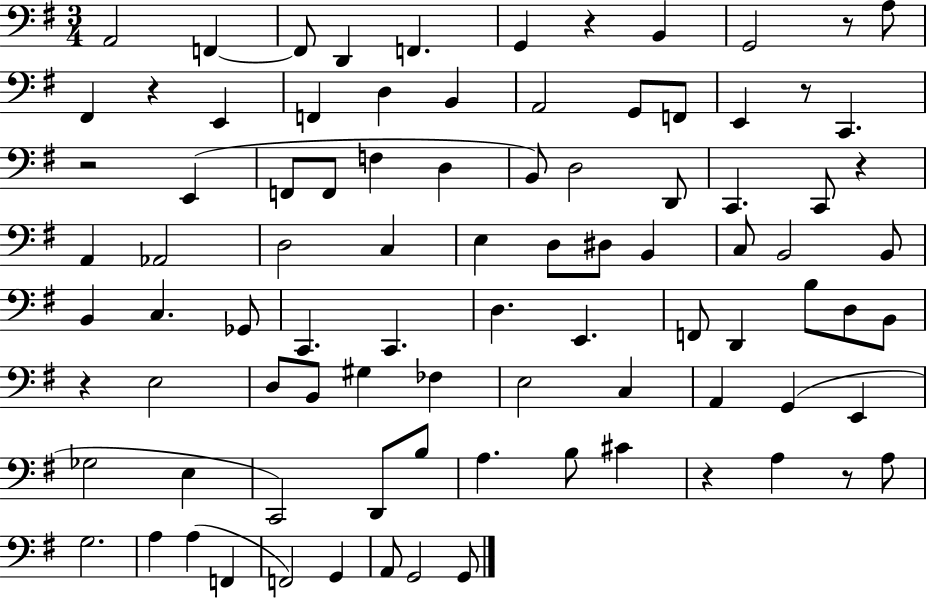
X:1
T:
M:3/4
L:1/8
K:G clef=bass
A,,4 =F,,2- | =F,, D,,2 =F,,3 | G,,2 z2 B,,2 | G,,4 z A, |
F,,2 z2 E,,2 | =F,,2 D,2 B,,2 | A,,4 G,, =F,, | E,,2 z C,,3 |
z4 (E,,2 | =F,, =F,, =F,2 D,2 | B,,) D,4 D,, | C,,3 C,, z2 |
A,,2 _A,,4 | D,4 C,2 | E,2 D, ^D, B,,2 | C, B,,4 B,, |
B,,2 C,3 _G,, | C,,3 C,,3 | D,3 E,,3 | =F,, D,,2 B, D, B,, |
z2 E,4 | D, B,, ^G,2 _F,2 | E,4 C,2 | A,,2 (G,,2 E,,2 |
_G,4 E,2 | C,,4) D,, B, | A,3 B, ^C2 | z2 A,2 z A, |
G,6 | A,2 (A,2 =F,,2 | =F,,4) G,,2 | A,, G,,4 G,, |]